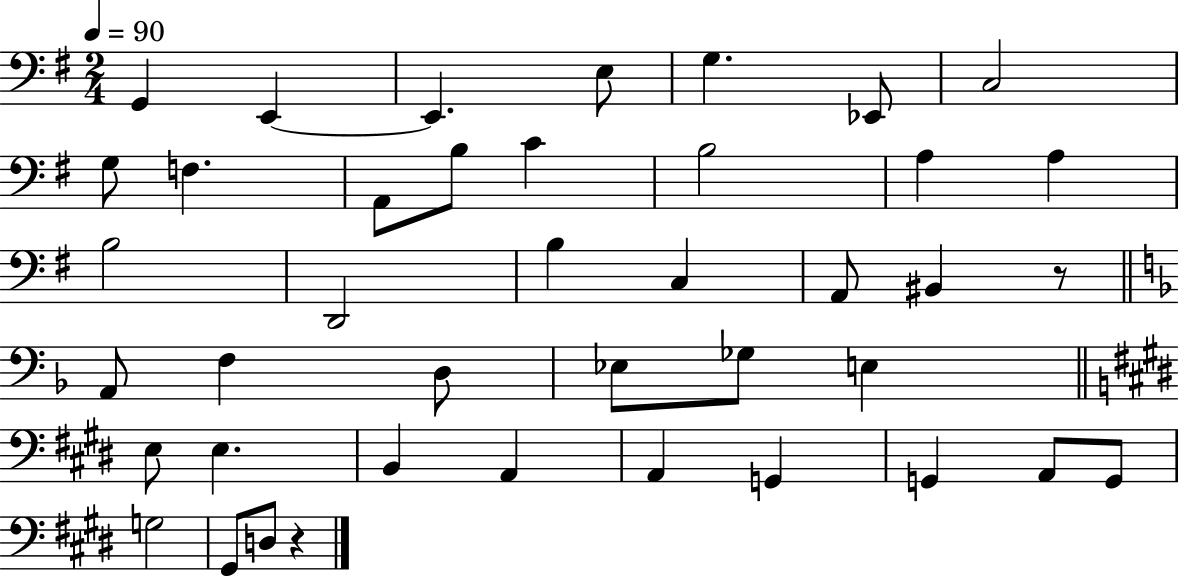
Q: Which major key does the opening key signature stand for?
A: G major